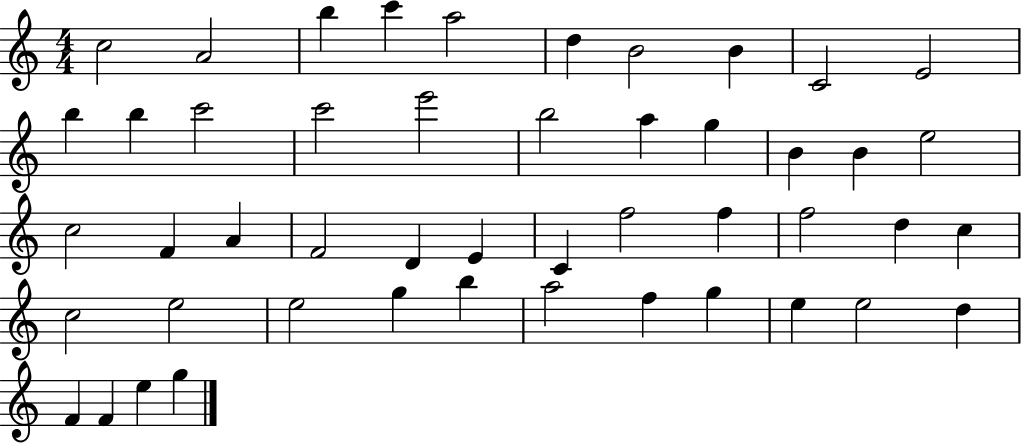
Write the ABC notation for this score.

X:1
T:
M:4/4
L:1/8
K:C
c4 A4 | b2 c'2 a4 | d2 B4 B2 | C4 E4 |
b2 b2 c'4 | c'4 e'4 | b4 a2 g2 | B2 B2 e4 |
c4 F2 A2 | F4 D2 E2 | C2 f4 f2 | f4 d2 c2 |
c4 e4 | e4 g2 b2 | a4 f2 g2 | e2 e4 d2 |
F2 F2 e2 g2 |]